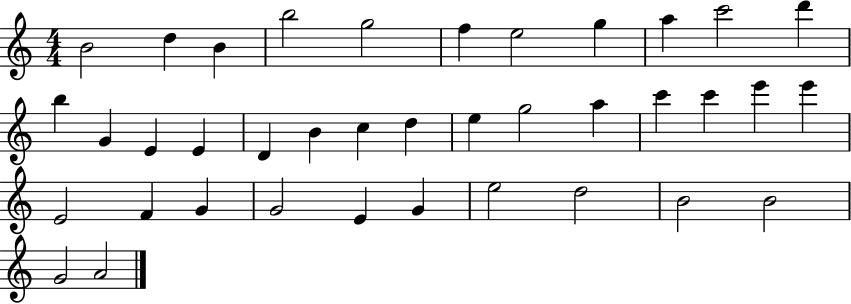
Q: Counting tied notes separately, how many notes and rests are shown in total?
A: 38